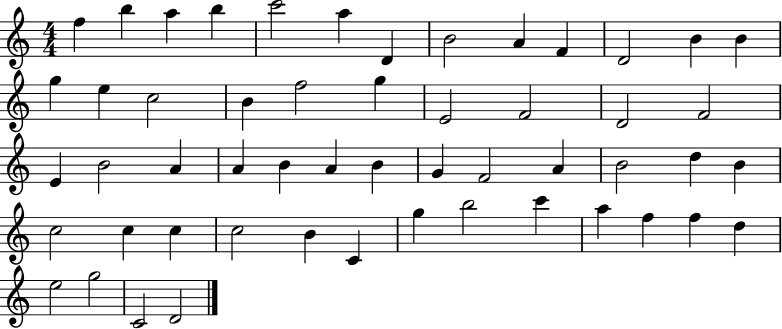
{
  \clef treble
  \numericTimeSignature
  \time 4/4
  \key c \major
  f''4 b''4 a''4 b''4 | c'''2 a''4 d'4 | b'2 a'4 f'4 | d'2 b'4 b'4 | \break g''4 e''4 c''2 | b'4 f''2 g''4 | e'2 f'2 | d'2 f'2 | \break e'4 b'2 a'4 | a'4 b'4 a'4 b'4 | g'4 f'2 a'4 | b'2 d''4 b'4 | \break c''2 c''4 c''4 | c''2 b'4 c'4 | g''4 b''2 c'''4 | a''4 f''4 f''4 d''4 | \break e''2 g''2 | c'2 d'2 | \bar "|."
}